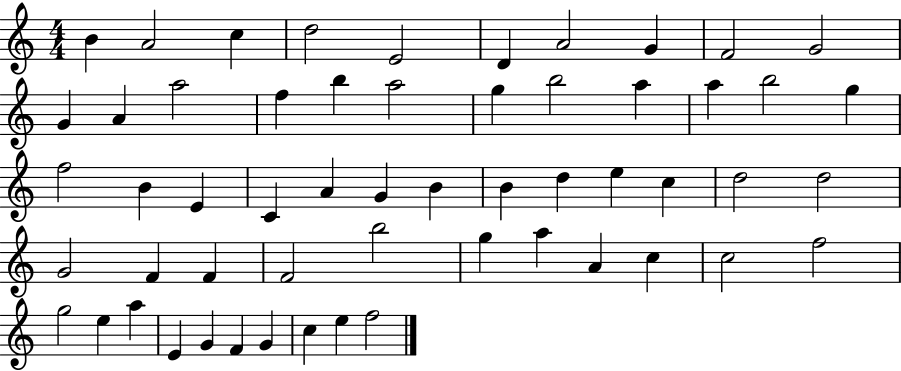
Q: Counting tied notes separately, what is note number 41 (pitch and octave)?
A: G5